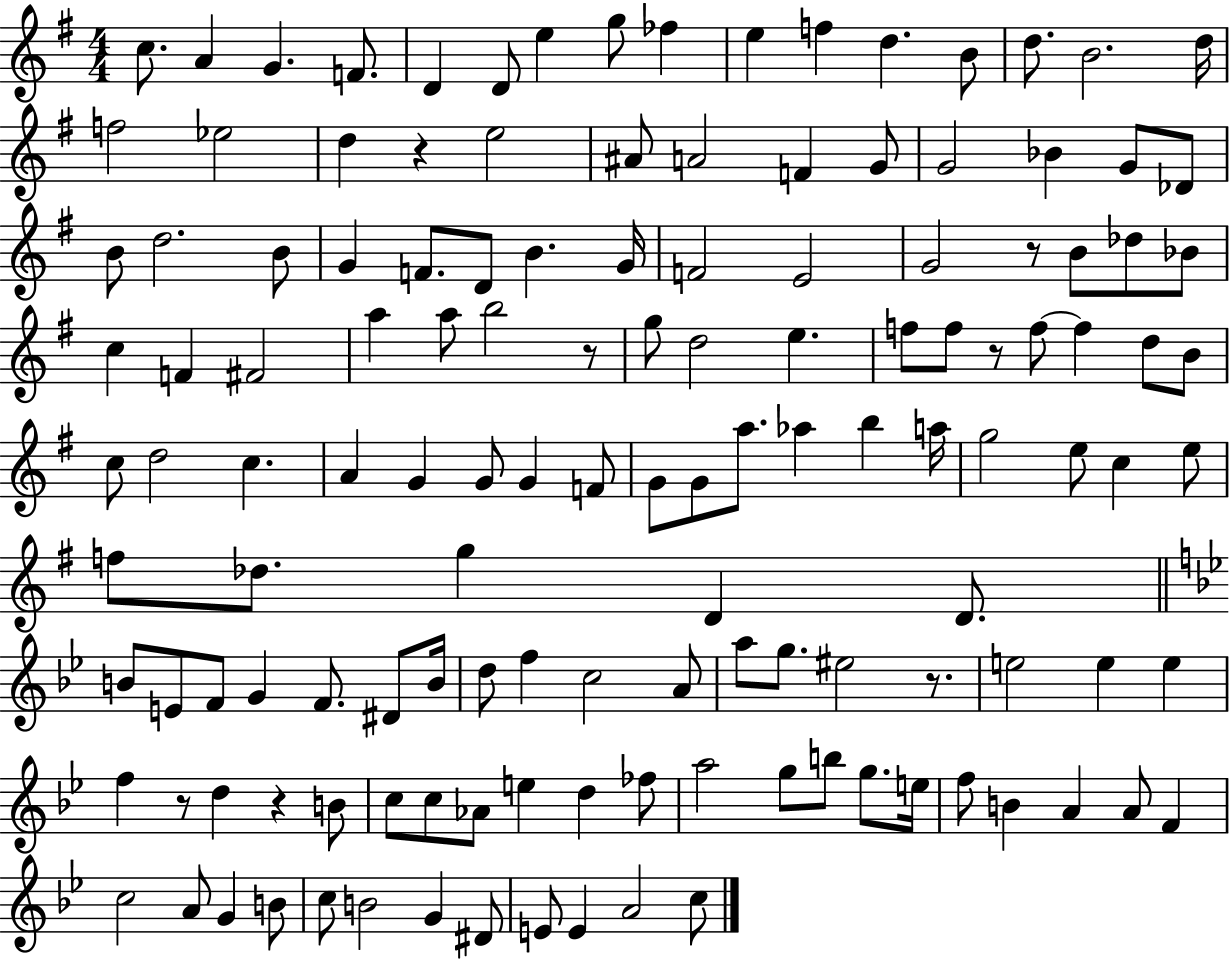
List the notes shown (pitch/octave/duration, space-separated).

C5/e. A4/q G4/q. F4/e. D4/q D4/e E5/q G5/e Fb5/q E5/q F5/q D5/q. B4/e D5/e. B4/h. D5/s F5/h Eb5/h D5/q R/q E5/h A#4/e A4/h F4/q G4/e G4/h Bb4/q G4/e Db4/e B4/e D5/h. B4/e G4/q F4/e. D4/e B4/q. G4/s F4/h E4/h G4/h R/e B4/e Db5/e Bb4/e C5/q F4/q F#4/h A5/q A5/e B5/h R/e G5/e D5/h E5/q. F5/e F5/e R/e F5/e F5/q D5/e B4/e C5/e D5/h C5/q. A4/q G4/q G4/e G4/q F4/e G4/e G4/e A5/e. Ab5/q B5/q A5/s G5/h E5/e C5/q E5/e F5/e Db5/e. G5/q D4/q D4/e. B4/e E4/e F4/e G4/q F4/e. D#4/e B4/s D5/e F5/q C5/h A4/e A5/e G5/e. E#5/h R/e. E5/h E5/q E5/q F5/q R/e D5/q R/q B4/e C5/e C5/e Ab4/e E5/q D5/q Fb5/e A5/h G5/e B5/e G5/e. E5/s F5/e B4/q A4/q A4/e F4/q C5/h A4/e G4/q B4/e C5/e B4/h G4/q D#4/e E4/e E4/q A4/h C5/e